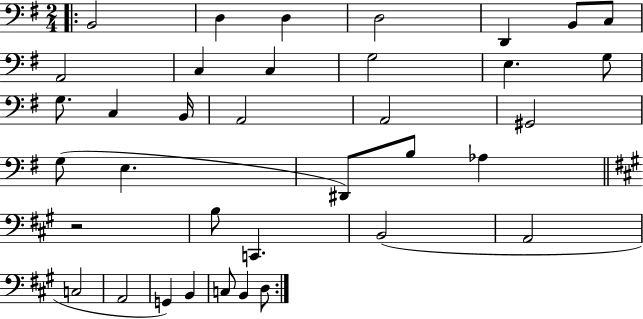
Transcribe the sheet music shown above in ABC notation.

X:1
T:
M:2/4
L:1/8
K:G clef=bass
|: B,,4 | D,2 D,2 | D,4 | D,,2 B,, C, |
A,,4 | C,2 C,2 | G,4 | E,3 G, |
G,3/2 C,2 B,,/2 | A,,4 | A,,4 | ^G,,4 |
(G, E,3 | ^D,,) B, _A,2 ||
K:A clef=bass
z4 | B, =C,,3 | (B,,4 | A,,4 |
=C,4 | A,,4 | =G,,2) B,,2 | =C, B,,2 D, :|